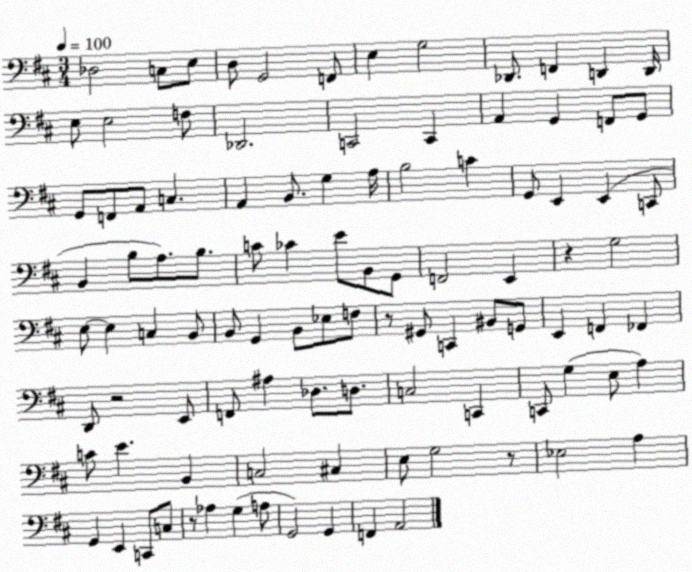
X:1
T:
M:3/4
L:1/8
Q:1/4=100
K:D clef=bass
_D,4 =C, E, | D, G,,4 =F,, | E,2 G,4 | _D,,3/2 =F,,2 =D,,2 =D,,/2 |
E, E,4 =F, | _D,,6 | =C,,4 =C,,2 | A,,2 G,,2 =F,, G,, |
G,, =F,, A,, =C,3 | A,,2 B,,3/2 G,2 A,/2 | B,4 =C2 | G,, E,,2 (E,,2 =C,, |
B,,2 B, A,3/2) B,3/2 | =C _C2 E B,, G,, | =F,,4 E,,2 | z2 G,4 |
E,- E,2 =C,2 B,, | B,, G,,2 B,, _E, =F, | z ^G,, =C,,2 ^B,, =G,, | E,,2 =F,,2 _F,,2 |
D,, z4 E,, | =F,, ^A,2 _D,3/2 =D,3/2 | =C,4 =C,,2 | =C,, (G,2 E, A,2) |
=C E3 B,,2 | =C,4 ^C,2 | E, G,4 z | _E,4 A,2 |
G,,2 E,,2 =C,, =C, | z _A,2 (G,2 =A, | G,,4) G,,2 | =F,,2 A,,4 |]